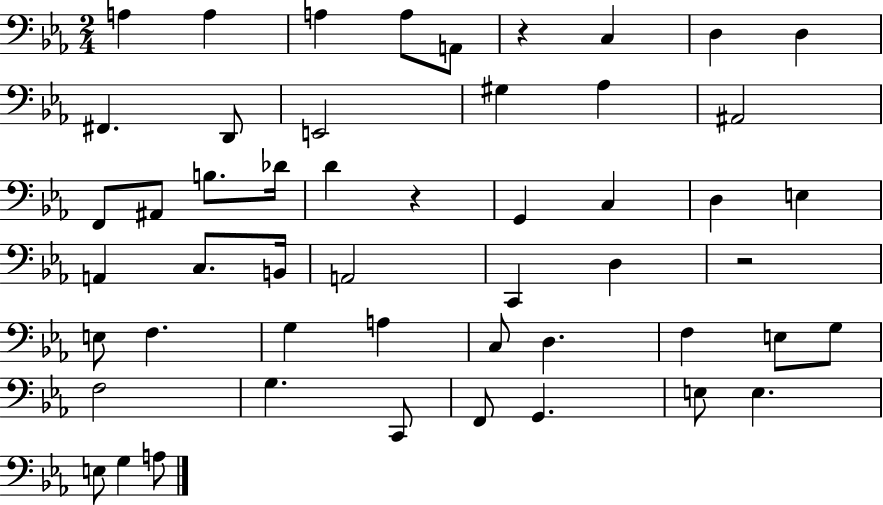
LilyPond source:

{
  \clef bass
  \numericTimeSignature
  \time 2/4
  \key ees \major
  a4 a4 | a4 a8 a,8 | r4 c4 | d4 d4 | \break fis,4. d,8 | e,2 | gis4 aes4 | ais,2 | \break f,8 ais,8 b8. des'16 | d'4 r4 | g,4 c4 | d4 e4 | \break a,4 c8. b,16 | a,2 | c,4 d4 | r2 | \break e8 f4. | g4 a4 | c8 d4. | f4 e8 g8 | \break f2 | g4. c,8 | f,8 g,4. | e8 e4. | \break e8 g4 a8 | \bar "|."
}